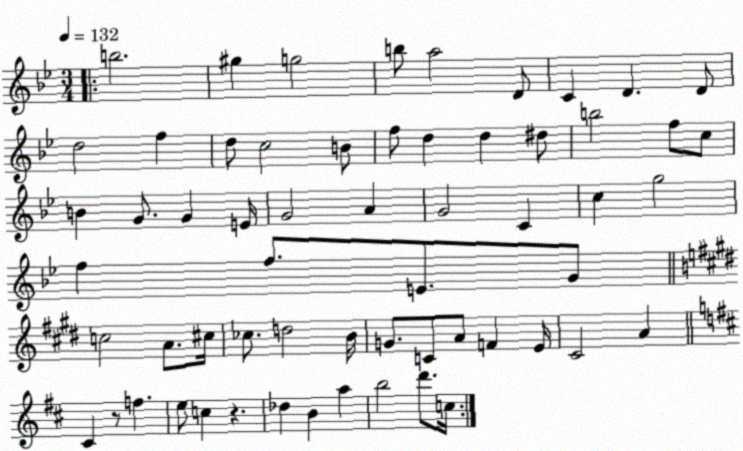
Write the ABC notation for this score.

X:1
T:
M:3/4
L:1/8
Q:1/4=132
K:Bb
|: =b6 | ^g2 =g4 | =b a4 D | C2 D3 D |
d4 f2 | d c4 =B | f d2 d2 ^d | =b4 f c |
=B2 G3/2 G2 =E/2 | G4 A2 | G4 C2 | c2 g4 |
f2 f3/2 =E3/2 G ||
K:E
=c4 A3/2 ^c/2 | _c3/2 =d4 B/2 | =G3/2 =C A =F2 E/2 | C4 A2 ||
K:D
C2 z =f3 | e =c2 z3 | _d2 B2 a2 | b4 d'3/2 =c/2 :|